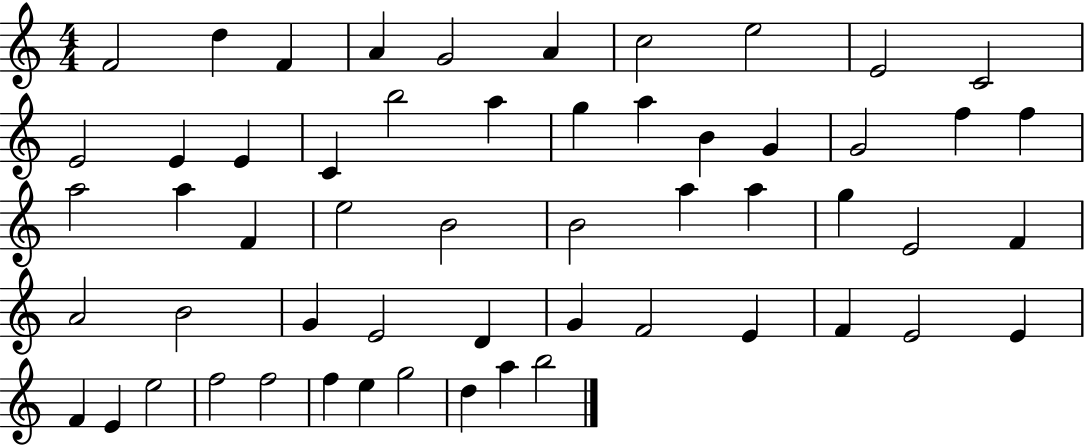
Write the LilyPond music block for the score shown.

{
  \clef treble
  \numericTimeSignature
  \time 4/4
  \key c \major
  f'2 d''4 f'4 | a'4 g'2 a'4 | c''2 e''2 | e'2 c'2 | \break e'2 e'4 e'4 | c'4 b''2 a''4 | g''4 a''4 b'4 g'4 | g'2 f''4 f''4 | \break a''2 a''4 f'4 | e''2 b'2 | b'2 a''4 a''4 | g''4 e'2 f'4 | \break a'2 b'2 | g'4 e'2 d'4 | g'4 f'2 e'4 | f'4 e'2 e'4 | \break f'4 e'4 e''2 | f''2 f''2 | f''4 e''4 g''2 | d''4 a''4 b''2 | \break \bar "|."
}